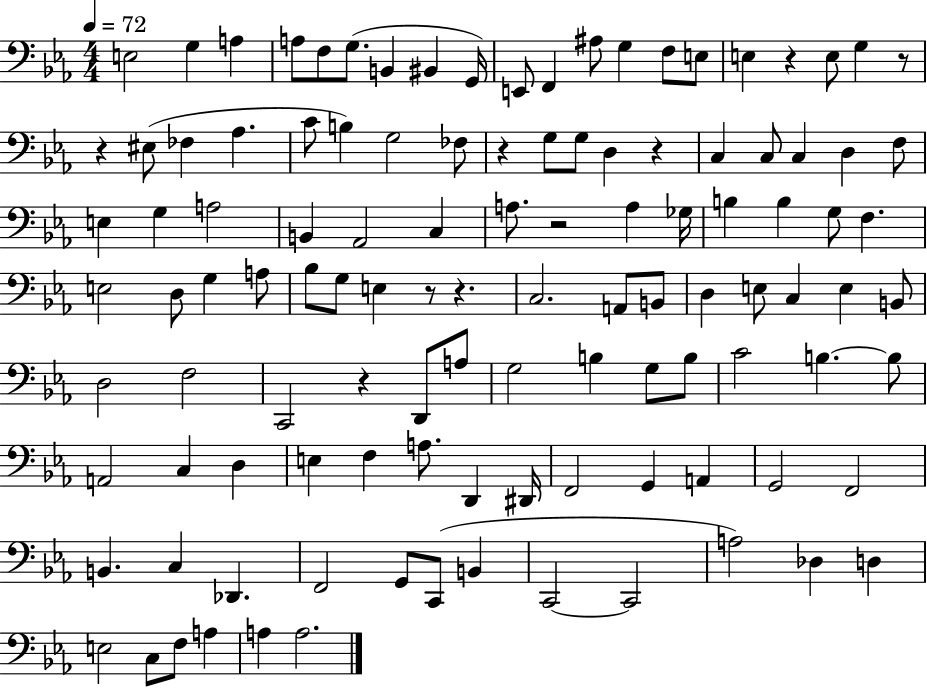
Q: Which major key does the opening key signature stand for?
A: Eb major